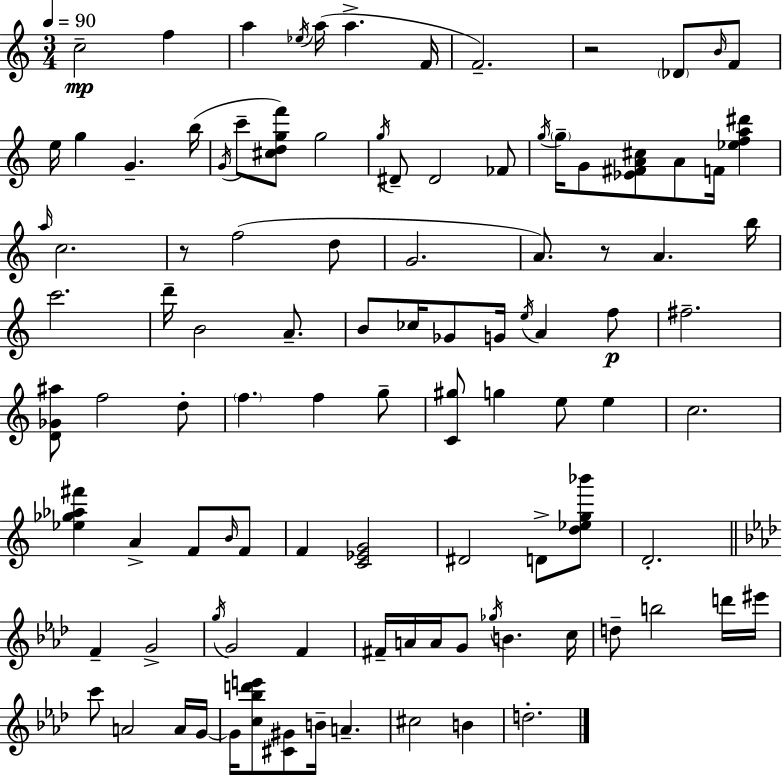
C5/h F5/q A5/q {Eb5/s} A5/s A5/q. F4/s F4/h. R/h Db4/e {B4/s} F4/e E5/s G5/q G4/q. B5/s {G4/s} C6/e [C#5,D5,G5,F6]/e G5/h {G5/s} D#4/e D#4/h Fb4/e {G5/s} G5/s G4/e [Eb4,F#4,A4,C#5]/e A4/e F4/s [Eb5,F5,A5,D#6]/q {A5/s} C5/h. R/e F5/h D5/e G4/h. A4/e. R/e A4/q. B5/s C6/h. D6/s B4/h A4/e. B4/e Cb5/s Gb4/e G4/s {E5/s} A4/q F5/e F#5/h. [D4,Gb4,A#5]/e F5/h D5/e F5/q. F5/q G5/e [C4,G#5]/e G5/q E5/e E5/q C5/h. [Eb5,Gb5,Ab5,F#6]/q A4/q F4/e {B4/s} F4/e F4/q [C4,Eb4,G4]/h D#4/h D4/e [D5,Eb5,G5,Bb6]/e D4/h. F4/q G4/h {G5/s} G4/h F4/q F#4/s A4/s A4/s G4/e {Gb5/s} B4/q. C5/s D5/e B5/h D6/s E#6/s C6/e A4/h A4/s G4/s G4/s [C5,Bb5,D6,E6]/e [C#4,G#4]/e B4/s A4/q. C#5/h B4/q D5/h.